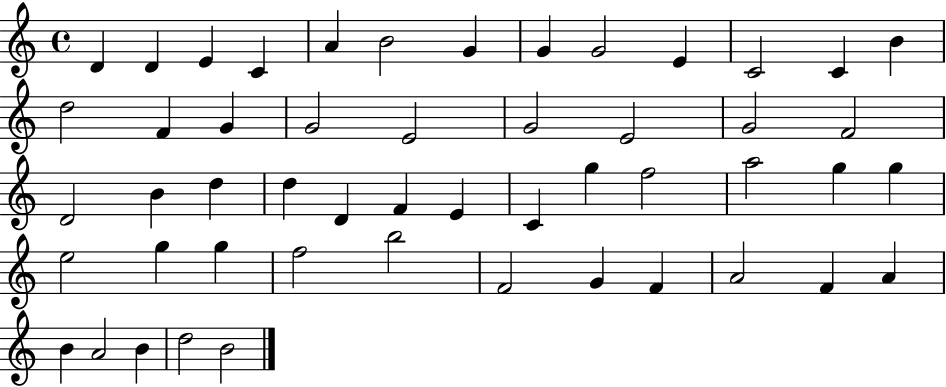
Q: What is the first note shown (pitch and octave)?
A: D4